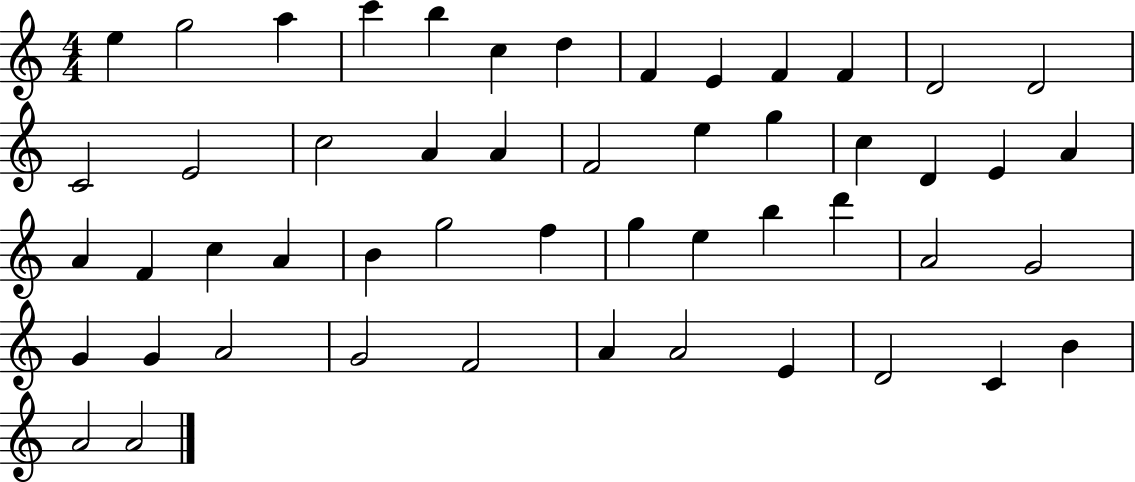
{
  \clef treble
  \numericTimeSignature
  \time 4/4
  \key c \major
  e''4 g''2 a''4 | c'''4 b''4 c''4 d''4 | f'4 e'4 f'4 f'4 | d'2 d'2 | \break c'2 e'2 | c''2 a'4 a'4 | f'2 e''4 g''4 | c''4 d'4 e'4 a'4 | \break a'4 f'4 c''4 a'4 | b'4 g''2 f''4 | g''4 e''4 b''4 d'''4 | a'2 g'2 | \break g'4 g'4 a'2 | g'2 f'2 | a'4 a'2 e'4 | d'2 c'4 b'4 | \break a'2 a'2 | \bar "|."
}